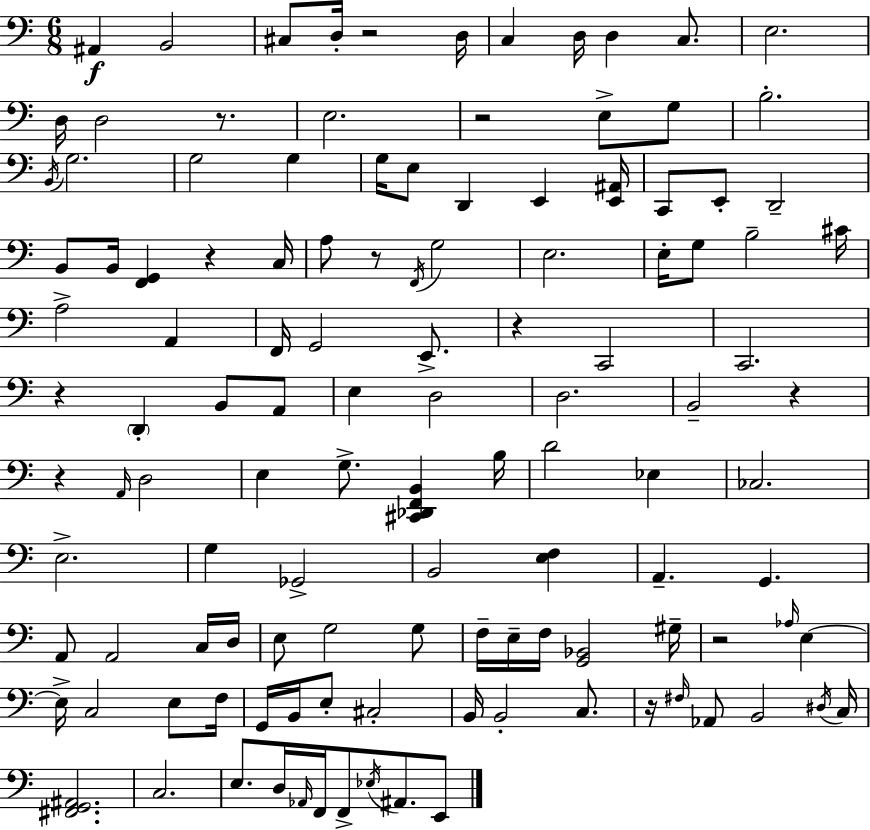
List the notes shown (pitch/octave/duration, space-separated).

A#2/q B2/h C#3/e D3/s R/h D3/s C3/q D3/s D3/q C3/e. E3/h. D3/s D3/h R/e. E3/h. R/h E3/e G3/e B3/h. {B2/s} G3/h. G3/h G3/q G3/s E3/e D2/q E2/q [E2,A#2]/s C2/e E2/e D2/h B2/e B2/s [F2,G2]/q R/q C3/s A3/e R/e {F2/s} G3/h E3/h. E3/s G3/e B3/h C#4/s A3/h A2/q F2/s G2/h E2/e. R/q C2/h C2/h. R/q D2/q B2/e A2/e E3/q D3/h D3/h. B2/h R/q R/q {A2/s} D3/h E3/q G3/e. [C#2,Db2,F2,B2]/q B3/s D4/h Eb3/q Cb3/h. E3/h. G3/q Gb2/h B2/h [E3,F3]/q A2/q. G2/q. A2/e A2/h C3/s D3/s E3/e G3/h G3/e F3/s E3/s F3/s [G2,Bb2]/h G#3/s R/h {Ab3/s} E3/q E3/s C3/h E3/e F3/s G2/s B2/s E3/e C#3/h B2/s B2/h C3/e. R/s {F#3/s} Ab2/e B2/h {D#3/s} C3/s [F#2,G2,A#2]/h. C3/h. E3/e. D3/s {Ab2/s} F2/s F2/e {Eb3/s} A#2/e. E2/e